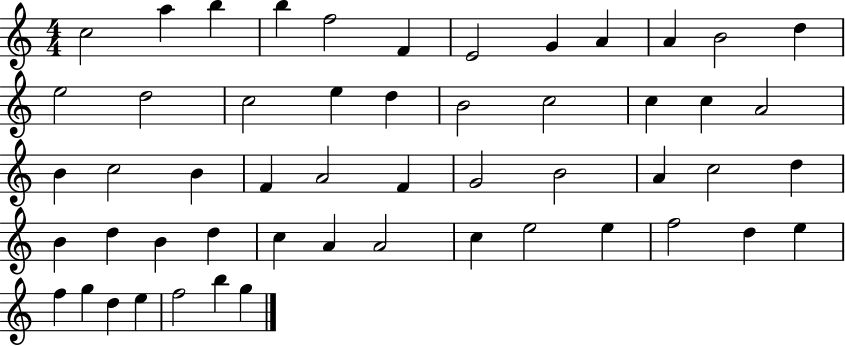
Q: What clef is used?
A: treble